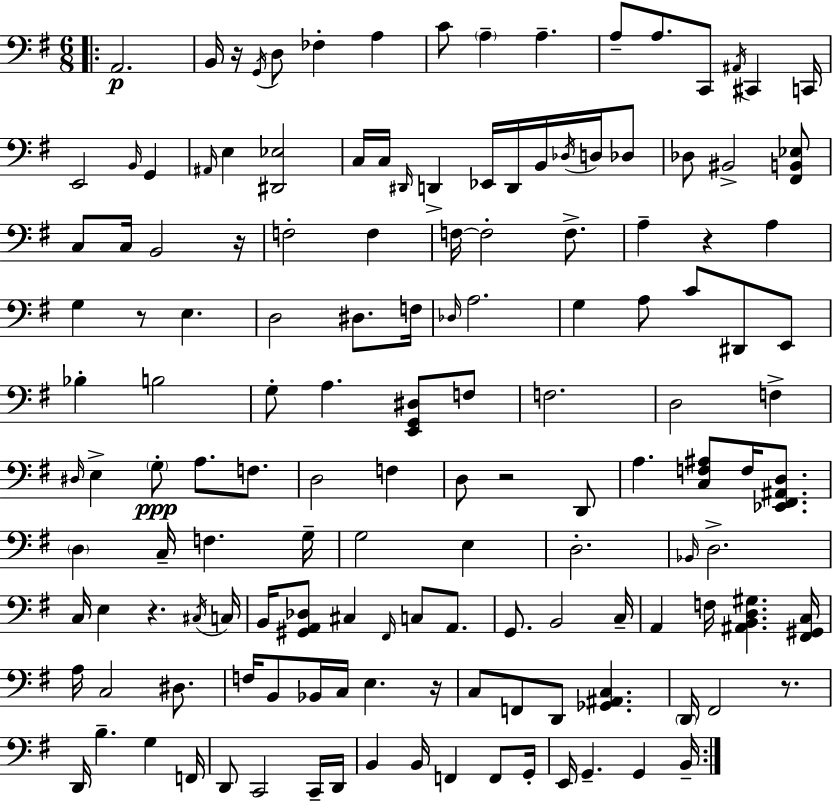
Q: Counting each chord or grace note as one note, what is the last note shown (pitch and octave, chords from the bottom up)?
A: B2